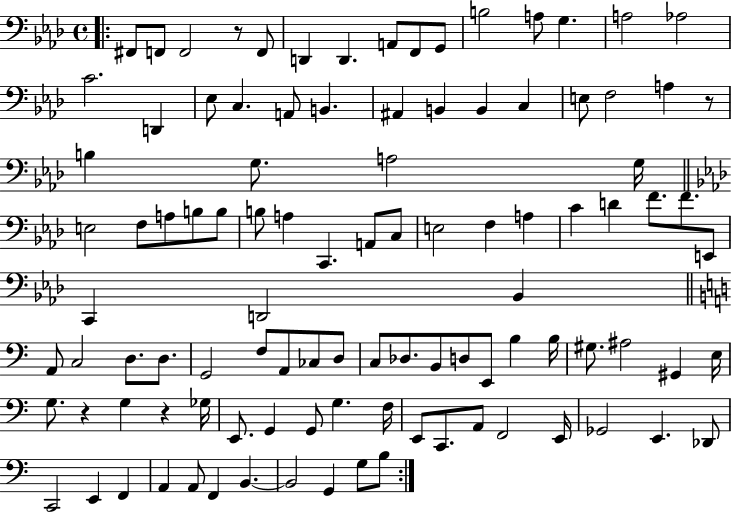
{
  \clef bass
  \time 4/4
  \defaultTimeSignature
  \key aes \major
  \repeat volta 2 { \bar ".|:" fis,8 f,8 f,2 r8 f,8 | d,4 d,4. a,8 f,8 g,8 | b2 a8 g4. | a2 aes2 | \break c'2. d,4 | ees8 c4. a,8 b,4. | ais,4 b,4 b,4 c4 | e8 f2 a4 r8 | \break b4 g8. a2 g16 | \bar "||" \break \key aes \major e2 f8 a8 b8 b8 | b8 a4 c,4. a,8 c8 | e2 f4 a4 | c'4 d'4 f'8. f'8. e,8 | \break c,4 d,2 bes,4 | \bar "||" \break \key a \minor a,8 c2 d8. d8. | g,2 f8 a,8 ces8 d8 | c8 des8. b,8 d8 e,8 b4 b16 | gis8. ais2 gis,4 e16 | \break g8. r4 g4 r4 ges16 | e,8. g,4 g,8 g4. f16 | e,8 c,8. a,8 f,2 e,16 | ges,2 e,4. des,8 | \break c,2 e,4 f,4 | a,4 a,8 f,4 b,4.~ | b,2 g,4 g8 b8 | }
}